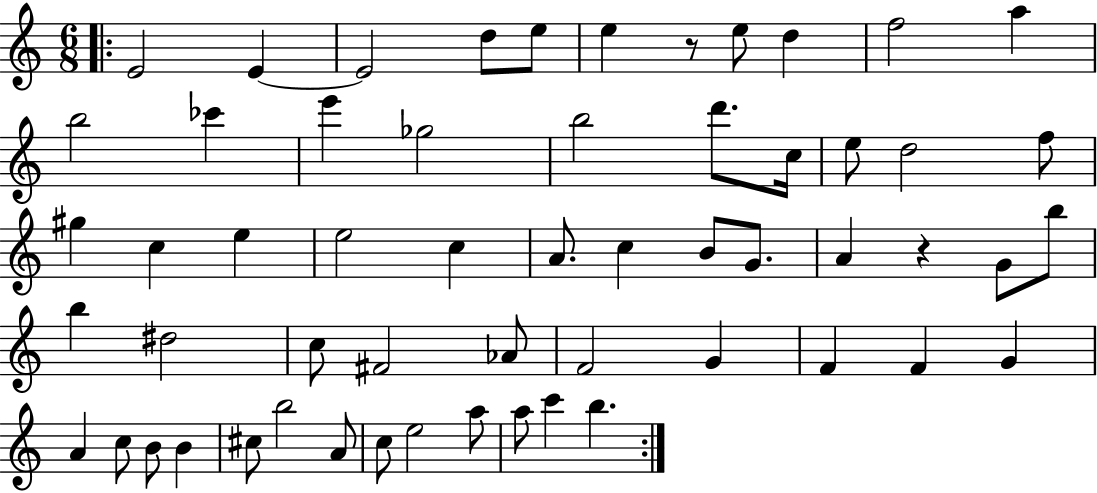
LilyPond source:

{
  \clef treble
  \numericTimeSignature
  \time 6/8
  \key c \major
  \repeat volta 2 { \bar ".|:" e'2 e'4~ | e'2 d''8 e''8 | e''4 r8 e''8 d''4 | f''2 a''4 | \break b''2 ces'''4 | e'''4 ges''2 | b''2 d'''8. c''16 | e''8 d''2 f''8 | \break gis''4 c''4 e''4 | e''2 c''4 | a'8. c''4 b'8 g'8. | a'4 r4 g'8 b''8 | \break b''4 dis''2 | c''8 fis'2 aes'8 | f'2 g'4 | f'4 f'4 g'4 | \break a'4 c''8 b'8 b'4 | cis''8 b''2 a'8 | c''8 e''2 a''8 | a''8 c'''4 b''4. | \break }
}